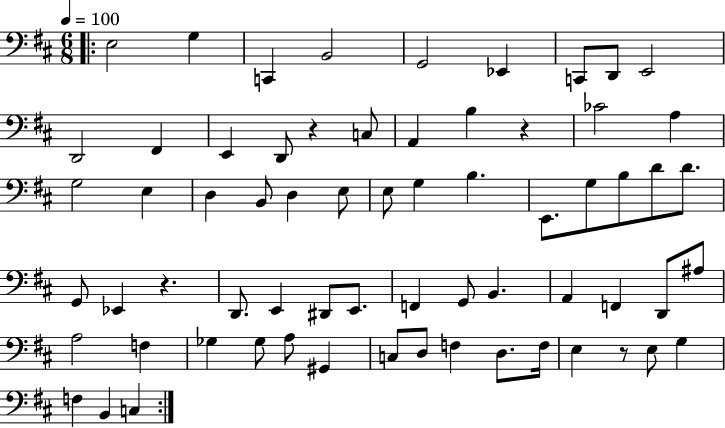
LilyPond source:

{
  \clef bass
  \numericTimeSignature
  \time 6/8
  \key d \major
  \tempo 4 = 100
  \repeat volta 2 { \bar ".|:" e2 g4 | c,4 b,2 | g,2 ees,4 | c,8 d,8 e,2 | \break d,2 fis,4 | e,4 d,8 r4 c8 | a,4 b4 r4 | ces'2 a4 | \break g2 e4 | d4 b,8 d4 e8 | e8 g4 b4. | e,8. g8 b8 d'8 d'8. | \break g,8 ees,4 r4. | d,8. e,4 dis,8 e,8. | f,4 g,8 b,4. | a,4 f,4 d,8 ais8 | \break a2 f4 | ges4 ges8 a8 gis,4 | c8 d8 f4 d8. f16 | e4 r8 e8 g4 | \break f4 b,4 c4 | }
}